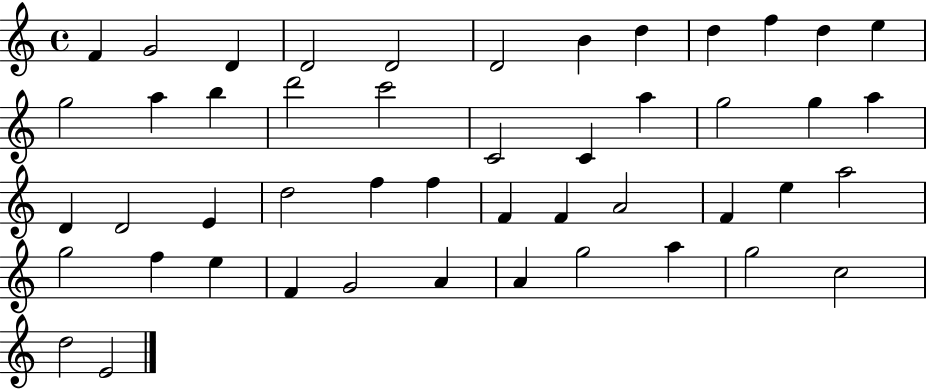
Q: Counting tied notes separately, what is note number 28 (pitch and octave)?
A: F5